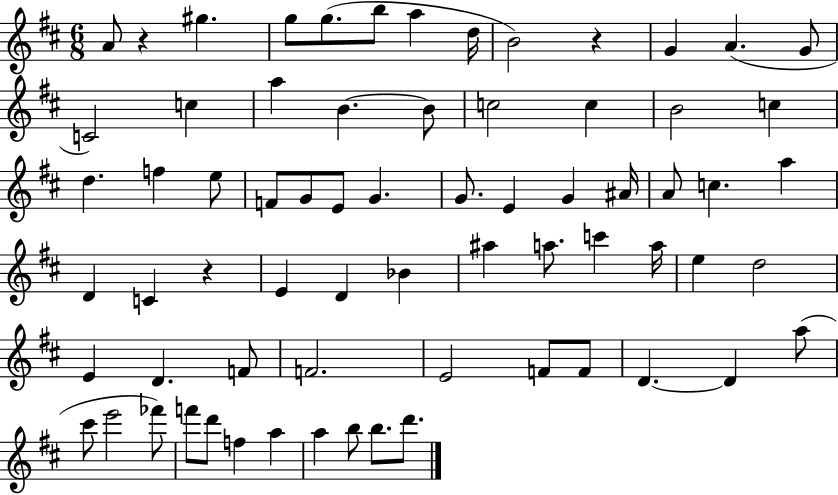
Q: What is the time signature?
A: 6/8